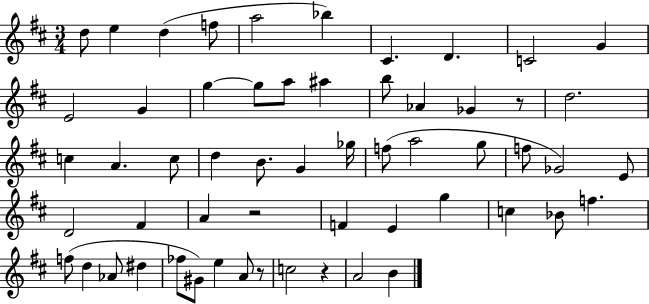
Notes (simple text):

D5/e E5/q D5/q F5/e A5/h Bb5/q C#4/q. D4/q. C4/h G4/q E4/h G4/q G5/q G5/e A5/e A#5/q B5/e Ab4/q Gb4/q R/e D5/h. C5/q A4/q. C5/e D5/q B4/e. G4/q Gb5/s F5/e A5/h G5/e F5/e Gb4/h E4/e D4/h F#4/q A4/q R/h F4/q E4/q G5/q C5/q Bb4/e F5/q. F5/e D5/q Ab4/e D#5/q Fb5/e G#4/e E5/q A4/e R/e C5/h R/q A4/h B4/q